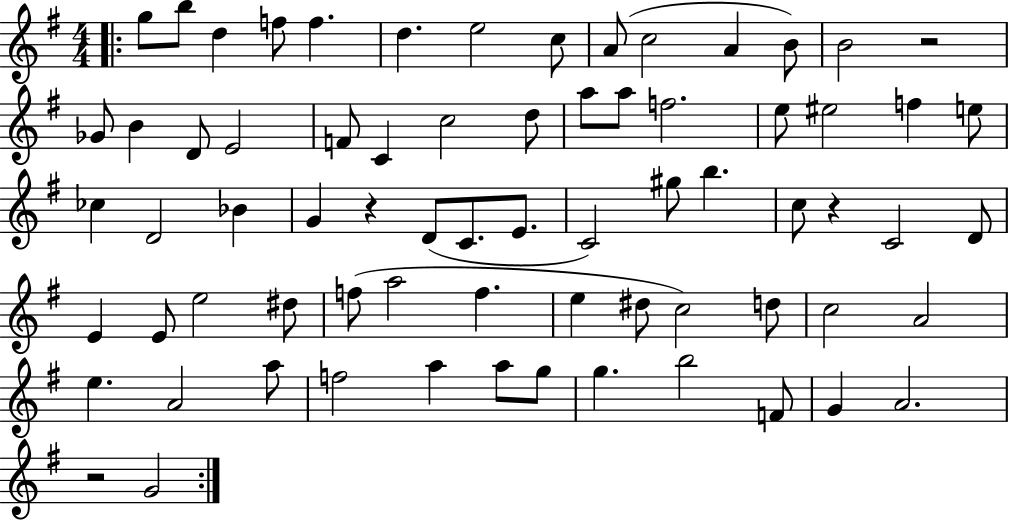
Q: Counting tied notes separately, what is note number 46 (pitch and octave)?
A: F5